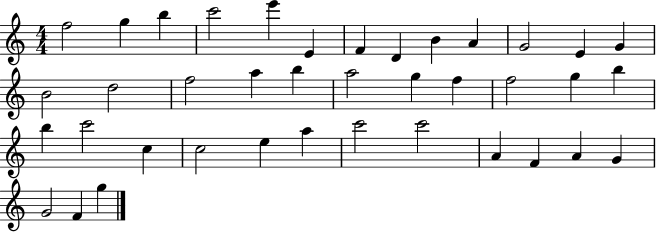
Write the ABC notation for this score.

X:1
T:
M:4/4
L:1/8
K:C
f4 g2 b2 | c'4 e'2 E2 | F2 D2 B2 A2 | G4 E2 G2 |
B4 d4 | f4 a2 b2 | a4 g2 f2 | f4 g2 b2 |
b2 c'4 c2 | c4 e2 a2 | c'4 c'4 | A2 F2 A2 G2 |
G4 F2 g2 |]